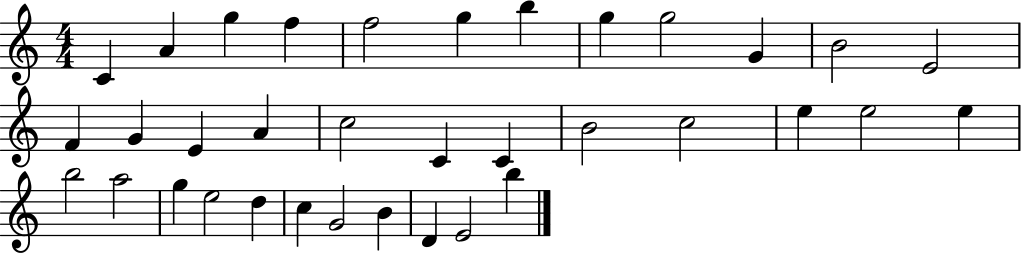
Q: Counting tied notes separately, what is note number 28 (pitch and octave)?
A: E5